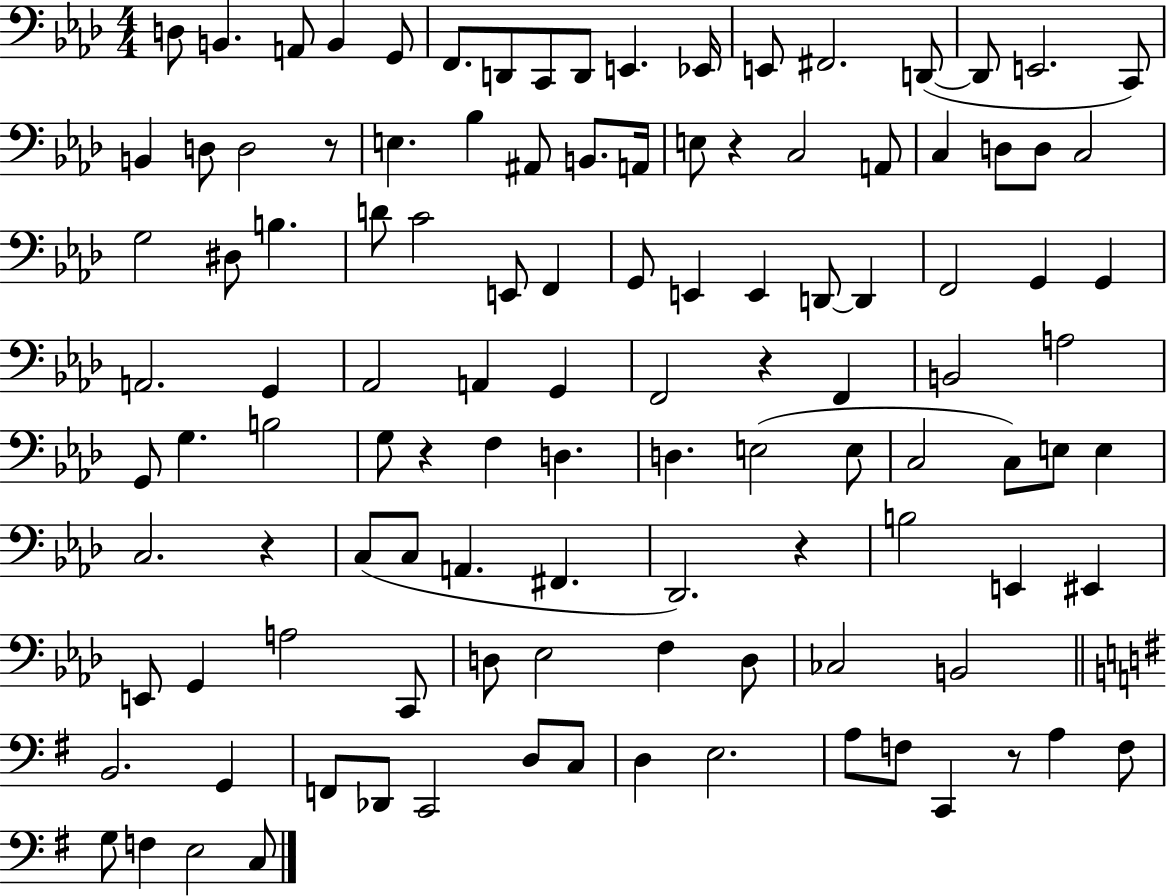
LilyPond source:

{
  \clef bass
  \numericTimeSignature
  \time 4/4
  \key aes \major
  d8 b,4. a,8 b,4 g,8 | f,8. d,8 c,8 d,8 e,4. ees,16 | e,8 fis,2. d,8~( | d,8 e,2. c,8) | \break b,4 d8 d2 r8 | e4. bes4 ais,8 b,8. a,16 | e8 r4 c2 a,8 | c4 d8 d8 c2 | \break g2 dis8 b4. | d'8 c'2 e,8 f,4 | g,8 e,4 e,4 d,8~ d,4 | f,2 g,4 g,4 | \break a,2. g,4 | aes,2 a,4 g,4 | f,2 r4 f,4 | b,2 a2 | \break g,8 g4. b2 | g8 r4 f4 d4. | d4. e2( e8 | c2 c8) e8 e4 | \break c2. r4 | c8( c8 a,4. fis,4. | des,2.) r4 | b2 e,4 eis,4 | \break e,8 g,4 a2 c,8 | d8 ees2 f4 d8 | ces2 b,2 | \bar "||" \break \key g \major b,2. g,4 | f,8 des,8 c,2 d8 c8 | d4 e2. | a8 f8 c,4 r8 a4 f8 | \break g8 f4 e2 c8 | \bar "|."
}